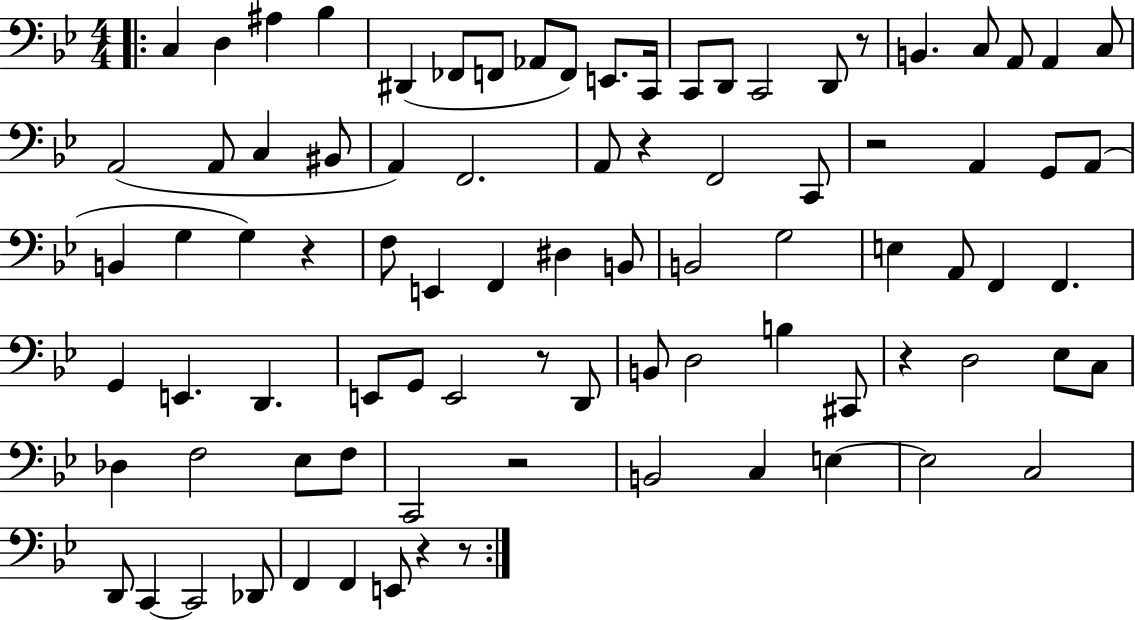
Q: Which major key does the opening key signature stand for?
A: Bb major